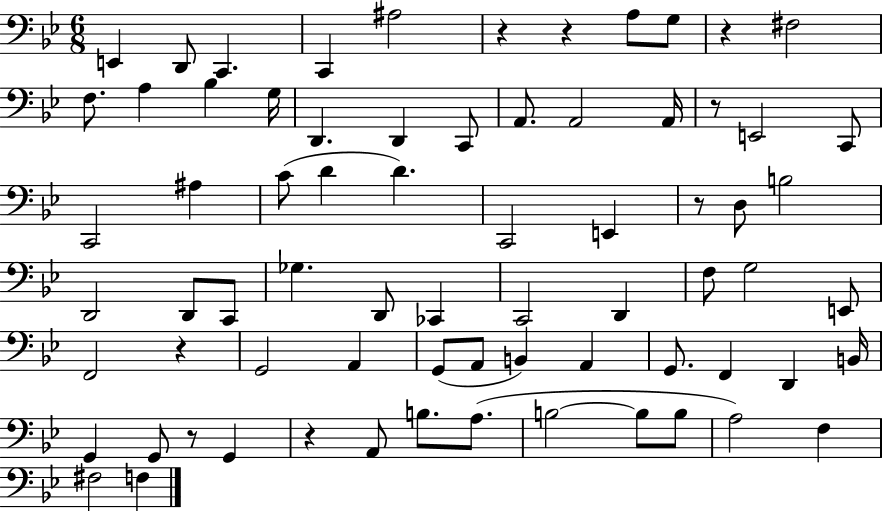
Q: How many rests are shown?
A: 8